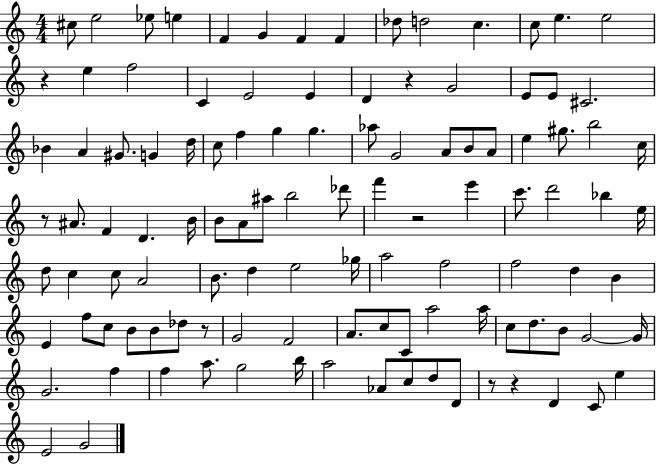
X:1
T:
M:4/4
L:1/8
K:C
^c e4 _e =e2 | F2 G2 F2 F2 | _d =d4 c3 | c e3 e4 |
z2 e2 f4 | C2 E4 E2 | D2 z2 G4 | E E ^C6 |
_B2 A2 ^G3/2 =G2 d/2 | c f2 g2 g3 | _a G4 =A B =A | e2 ^g3/2 b4 c/2 |
z ^A3/2 F2 D3 B/2 | B A ^a b4 _d' | f'2 z4 e'2 | c'3/2 d'4 _b2 e/2 |
d c2 c A4 | B3/2 d2 e4 _g/2 | a4 f4 | f4 d2 B2 |
E2 f c B B _d z | G4 F4 | A3/2 c C a4 a/2 | c d3/2 B G4- G/2 |
G6 f2 | f2 a3/2 g4 b/2 | a4 _A c d D | z z2 D2 C e2 |
E4 G4 |]